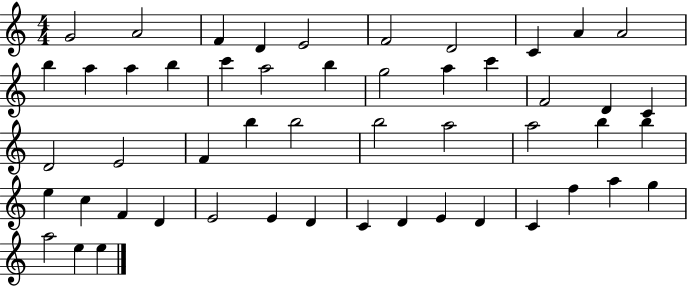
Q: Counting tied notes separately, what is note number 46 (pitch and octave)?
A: F5